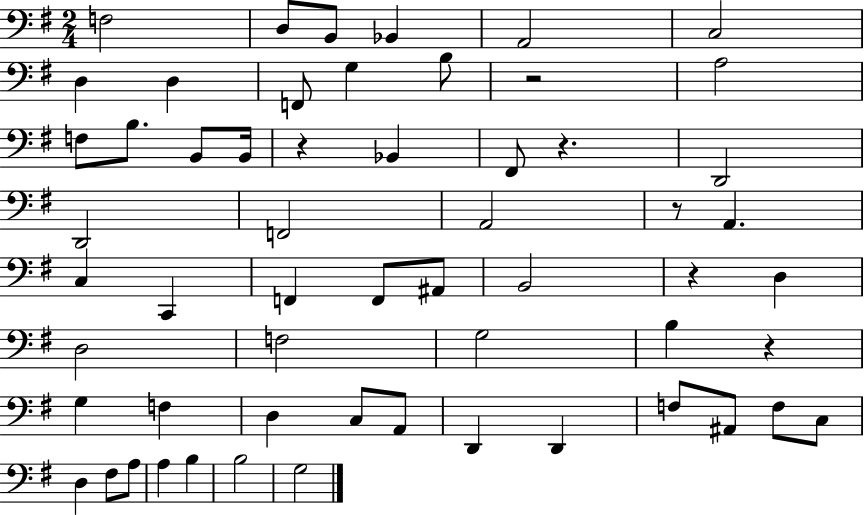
F3/h D3/e B2/e Bb2/q A2/h C3/h D3/q D3/q F2/e G3/q B3/e R/h A3/h F3/e B3/e. B2/e B2/s R/q Bb2/q F#2/e R/q. D2/h D2/h F2/h A2/h R/e A2/q. C3/q C2/q F2/q F2/e A#2/e B2/h R/q D3/q D3/h F3/h G3/h B3/q R/q G3/q F3/q D3/q C3/e A2/e D2/q D2/q F3/e A#2/e F3/e C3/e D3/q F#3/e A3/e A3/q B3/q B3/h G3/h